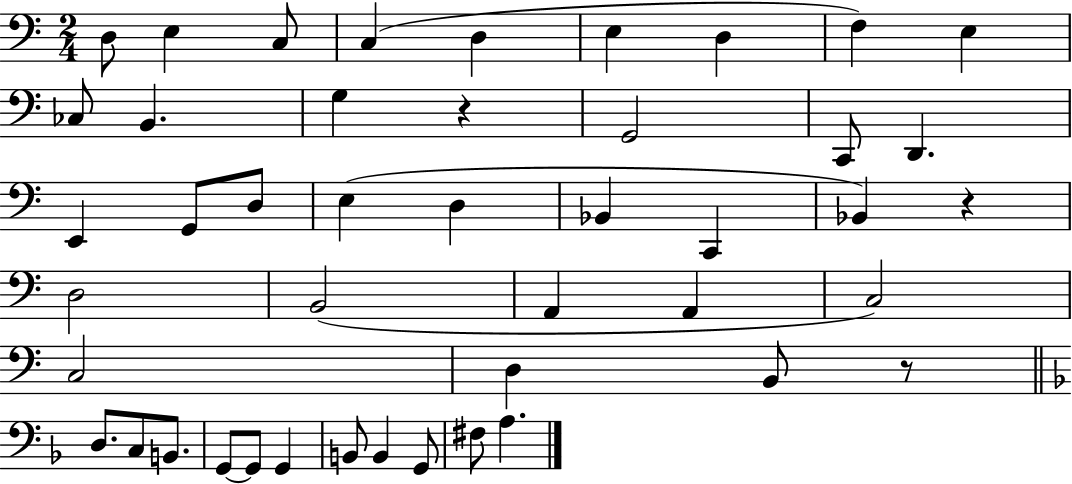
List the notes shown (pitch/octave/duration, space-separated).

D3/e E3/q C3/e C3/q D3/q E3/q D3/q F3/q E3/q Cb3/e B2/q. G3/q R/q G2/h C2/e D2/q. E2/q G2/e D3/e E3/q D3/q Bb2/q C2/q Bb2/q R/q D3/h B2/h A2/q A2/q C3/h C3/h D3/q B2/e R/e D3/e. C3/e B2/e. G2/e G2/e G2/q B2/e B2/q G2/e F#3/e A3/q.